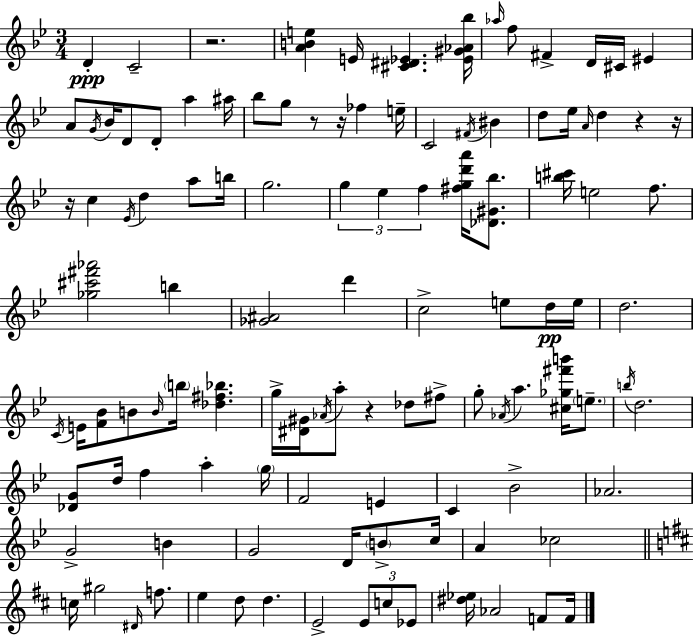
X:1
T:
M:3/4
L:1/8
K:Bb
!ppp!.D2 !tenuto!C4 | z6 | [A=B=e]2 =E/2 [^C^D_E]3 [_E^G_A_b]/2 | {_a/2} f !accent!^F2 D/2 ^C/2 ^E2 |
A {/G/2} B/2 D .D a2 ^a/2 | b g z z/2 _f2 !tenuto!=e/2 | C4 {/^F/2} ^B2 | d e/2 {A/2} d2 z2 z/2 |
z/2 c2 {/E/2} d2 a =b/2 | g6 | (3g2 e2 f2 [^fgd'a']/2 [_D^Gb]3/2 | [=b^c']/2 =e4 f3/2 |
[_g^c'^f'_a']4 =b2 | [_G^A]4 d'2 | !accent!c4 =e !pp!d/2 =e/2 | d6 |
{/C/2} =E/2 [FB] =B {=B/2} =b/2 [_d^f_b]3 | !accent!g/2 [^D^G]/2 {/_A/2} .=a z2 _d !accent!^f | .g {/_A/2} =a3 [^c_g^f'=b']/2 !tenuto!=e3/2 | {/=b/2} d6 |
[_DG] =d/2 f2 .a2 g/2 | F4 =E2 | C2 !accent!B4 | _A6 |
!accent!G4 =B2 | G4 D/2 !accent!=B c/2 | A2 _c4 ||
K:D
=c/2 ^g4 {^D/2} =f3/2 | e2 d d3 | !accent!E4 (3E =c _E | [^d_e]/2 _A4 =F =F/2 |]